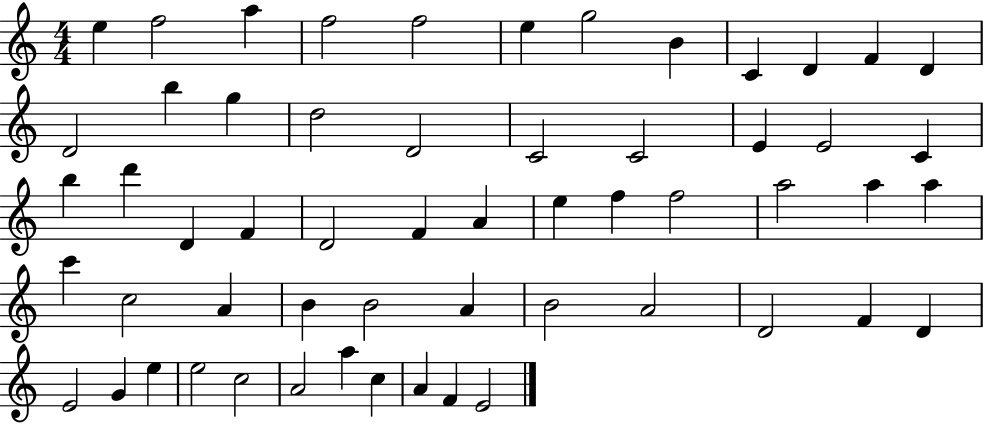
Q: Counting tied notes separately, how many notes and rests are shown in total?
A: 57